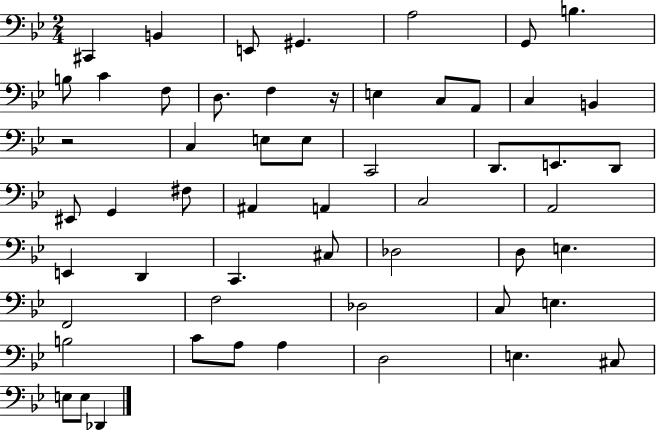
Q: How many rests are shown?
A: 2